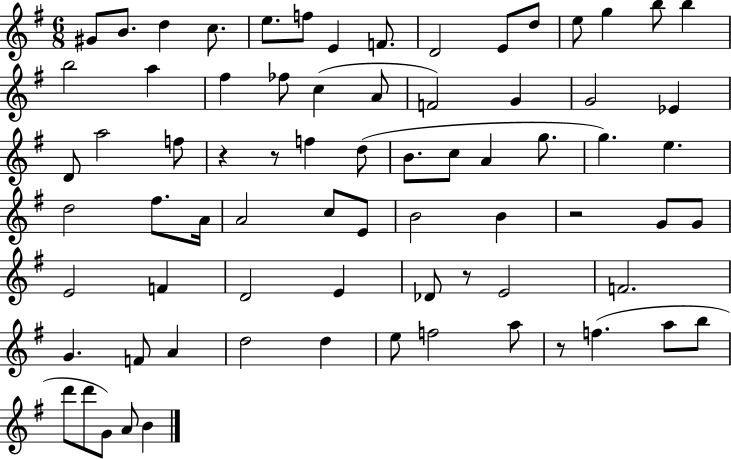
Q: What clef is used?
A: treble